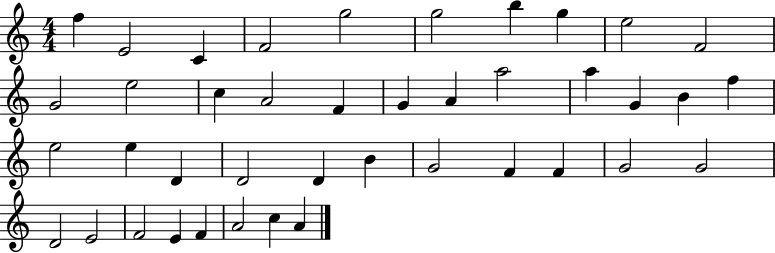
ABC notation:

X:1
T:
M:4/4
L:1/8
K:C
f2 E4 C2 | F4 g4 | g4 b2 g2 | e4 F4 |
G4 e4 | c2 A4 F2 | G2 A2 a4 | a2 G2 B2 f2 |
e4 e2 D2 | D4 D2 B2 | G4 F2 F2 | G4 G4 |
D4 E4 | F4 E2 F2 | A4 c2 A2 |]